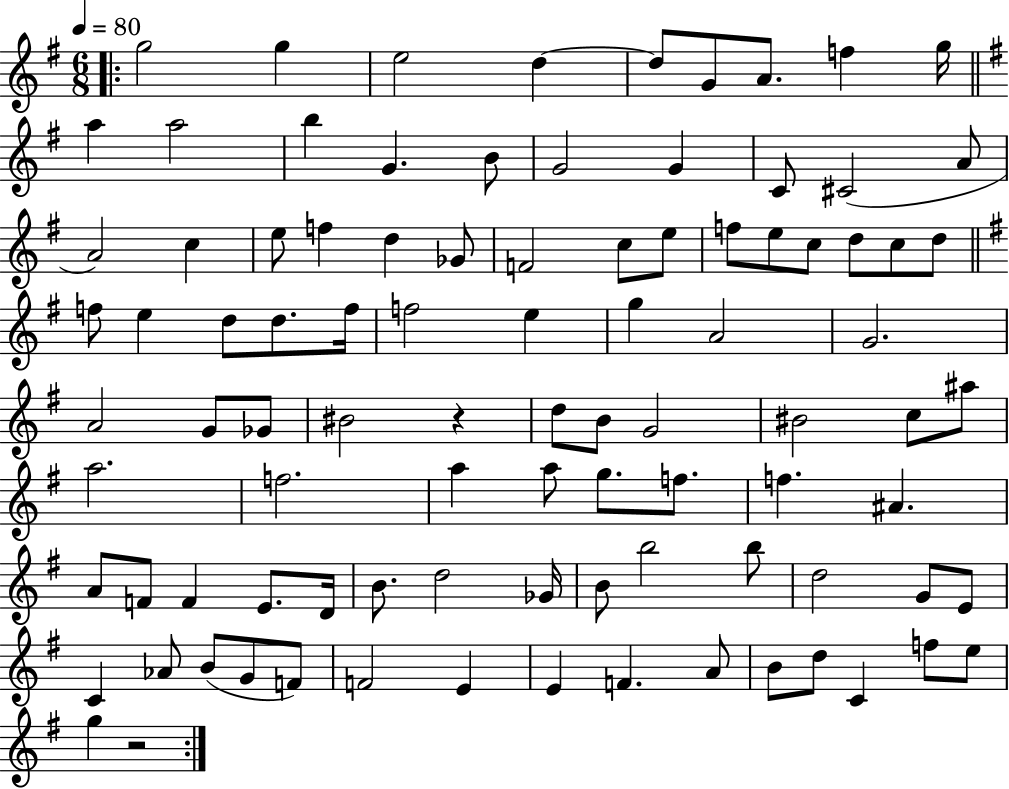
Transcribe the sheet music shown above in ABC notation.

X:1
T:
M:6/8
L:1/8
Q:1/4=80
K:G
|: g4 g2 | e4 d2- | d G A3/2 =f2 g/2 ||
K:G
a2 a4 | b2 G3 B | G4 G2 | C (^C4 A |
A4) c2 | e =f2 d2 _G | =F4 c e | =f e c d c d ||
K:G
=f e2 d d3/2 =f/2 | =f4 e2 | g2 A4 | G6 |
A4 G _G | ^B4 z2 | d B G4 | ^B4 c ^a |
a6 | =f6 | a2 a g3/2 =f3/2 | =f3 ^A3 |
A =F =F2 E3/2 D/2 | B3/2 d4 _G/2 | B b4 b | d4 G E |
C2 _A (B G =F) | =F4 E2 | E2 =F3 A | B d C2 =f e |
g2 z4 :|